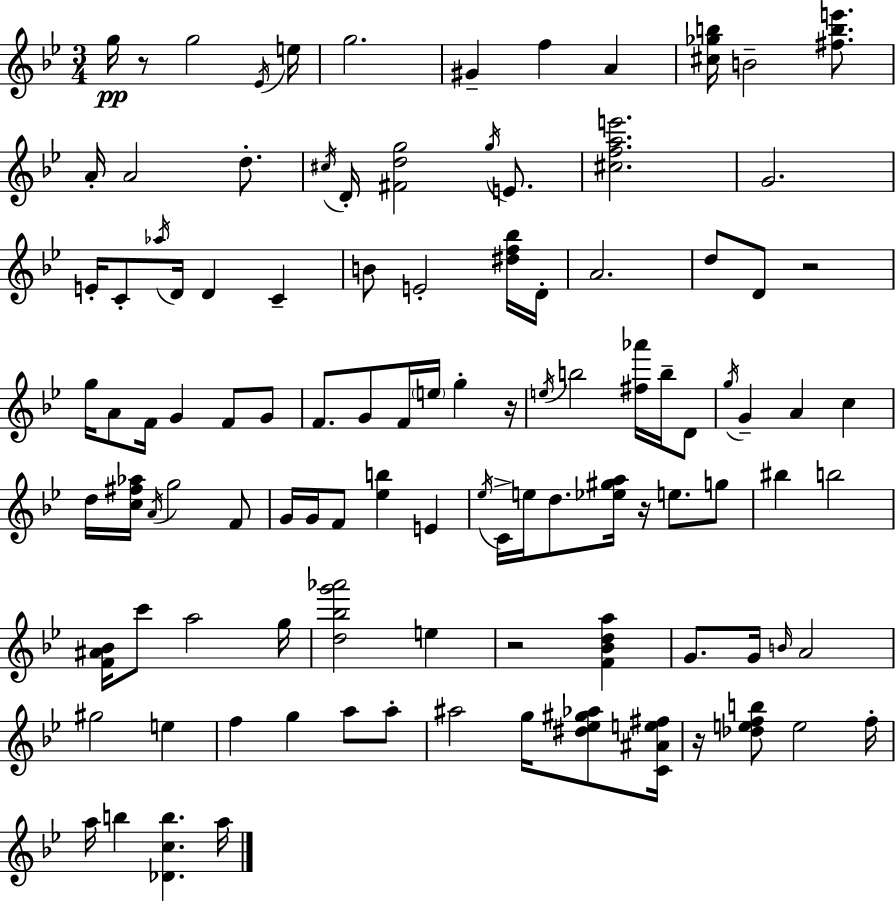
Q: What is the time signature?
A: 3/4